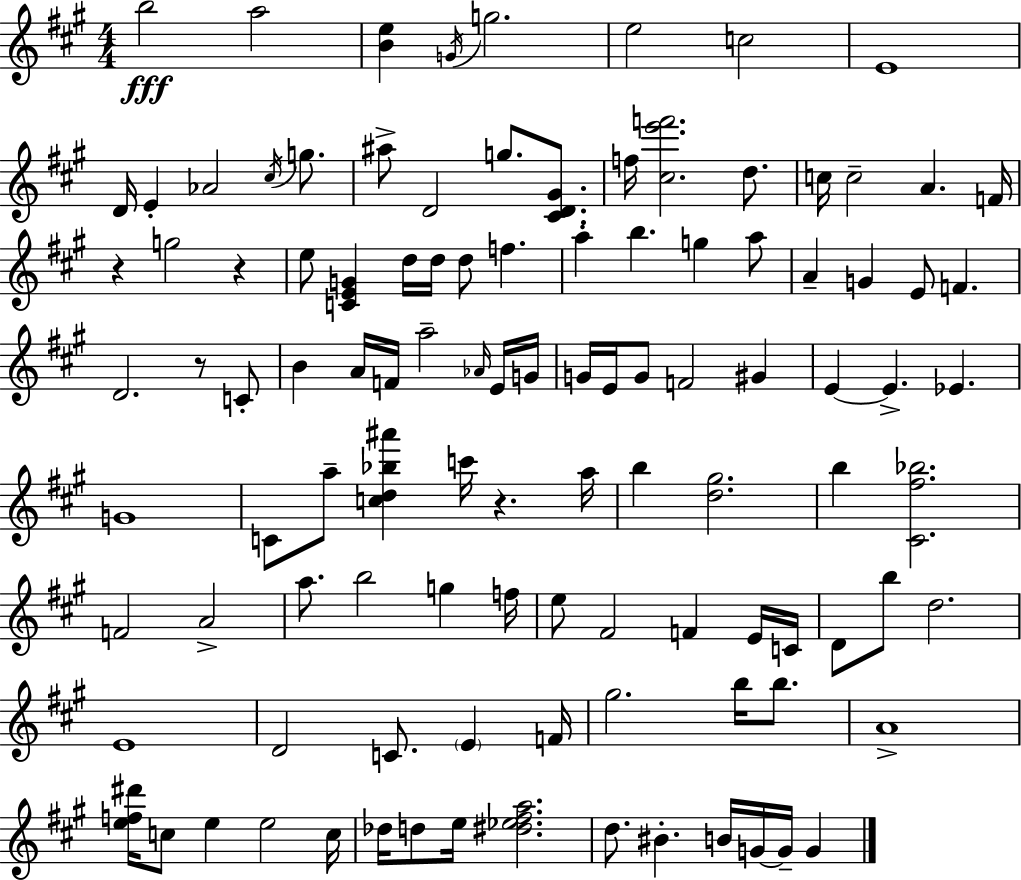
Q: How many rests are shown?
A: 4